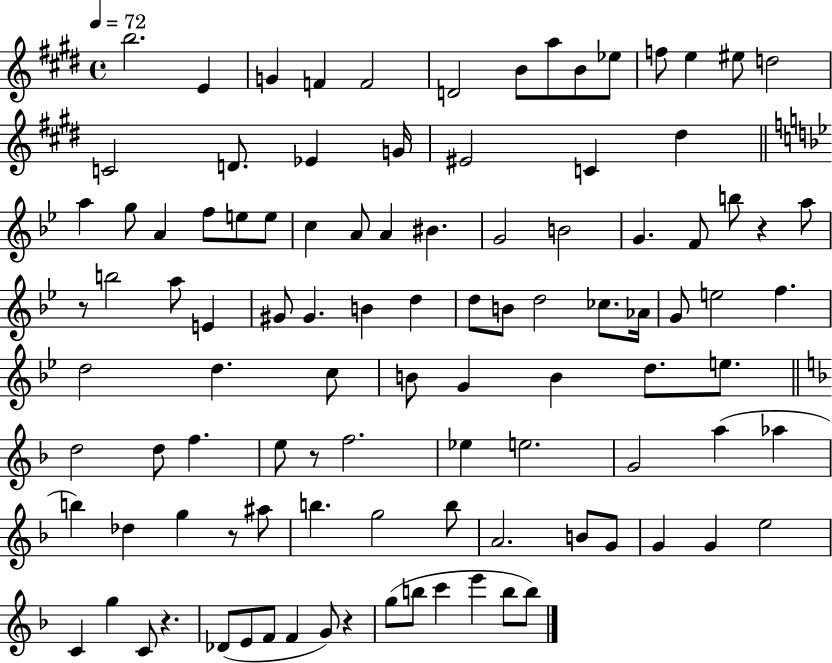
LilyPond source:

{
  \clef treble
  \time 4/4
  \defaultTimeSignature
  \key e \major
  \tempo 4 = 72
  b''2. e'4 | g'4 f'4 f'2 | d'2 b'8 a''8 b'8 ees''8 | f''8 e''4 eis''8 d''2 | \break c'2 d'8. ees'4 g'16 | eis'2 c'4 dis''4 | \bar "||" \break \key bes \major a''4 g''8 a'4 f''8 e''8 e''8 | c''4 a'8 a'4 bis'4. | g'2 b'2 | g'4. f'8 b''8 r4 a''8 | \break r8 b''2 a''8 e'4 | gis'8 gis'4. b'4 d''4 | d''8 b'8 d''2 ces''8. aes'16 | g'8 e''2 f''4. | \break d''2 d''4. c''8 | b'8 g'4 b'4 d''8. e''8. | \bar "||" \break \key f \major d''2 d''8 f''4. | e''8 r8 f''2. | ees''4 e''2. | g'2 a''4( aes''4 | \break b''4) des''4 g''4 r8 ais''8 | b''4. g''2 b''8 | a'2. b'8 g'8 | g'4 g'4 e''2 | \break c'4 g''4 c'8 r4. | des'8( e'8 f'8 f'4 g'8) r4 | g''8( b''8 c'''4 e'''4 b''8 b''8) | \bar "|."
}